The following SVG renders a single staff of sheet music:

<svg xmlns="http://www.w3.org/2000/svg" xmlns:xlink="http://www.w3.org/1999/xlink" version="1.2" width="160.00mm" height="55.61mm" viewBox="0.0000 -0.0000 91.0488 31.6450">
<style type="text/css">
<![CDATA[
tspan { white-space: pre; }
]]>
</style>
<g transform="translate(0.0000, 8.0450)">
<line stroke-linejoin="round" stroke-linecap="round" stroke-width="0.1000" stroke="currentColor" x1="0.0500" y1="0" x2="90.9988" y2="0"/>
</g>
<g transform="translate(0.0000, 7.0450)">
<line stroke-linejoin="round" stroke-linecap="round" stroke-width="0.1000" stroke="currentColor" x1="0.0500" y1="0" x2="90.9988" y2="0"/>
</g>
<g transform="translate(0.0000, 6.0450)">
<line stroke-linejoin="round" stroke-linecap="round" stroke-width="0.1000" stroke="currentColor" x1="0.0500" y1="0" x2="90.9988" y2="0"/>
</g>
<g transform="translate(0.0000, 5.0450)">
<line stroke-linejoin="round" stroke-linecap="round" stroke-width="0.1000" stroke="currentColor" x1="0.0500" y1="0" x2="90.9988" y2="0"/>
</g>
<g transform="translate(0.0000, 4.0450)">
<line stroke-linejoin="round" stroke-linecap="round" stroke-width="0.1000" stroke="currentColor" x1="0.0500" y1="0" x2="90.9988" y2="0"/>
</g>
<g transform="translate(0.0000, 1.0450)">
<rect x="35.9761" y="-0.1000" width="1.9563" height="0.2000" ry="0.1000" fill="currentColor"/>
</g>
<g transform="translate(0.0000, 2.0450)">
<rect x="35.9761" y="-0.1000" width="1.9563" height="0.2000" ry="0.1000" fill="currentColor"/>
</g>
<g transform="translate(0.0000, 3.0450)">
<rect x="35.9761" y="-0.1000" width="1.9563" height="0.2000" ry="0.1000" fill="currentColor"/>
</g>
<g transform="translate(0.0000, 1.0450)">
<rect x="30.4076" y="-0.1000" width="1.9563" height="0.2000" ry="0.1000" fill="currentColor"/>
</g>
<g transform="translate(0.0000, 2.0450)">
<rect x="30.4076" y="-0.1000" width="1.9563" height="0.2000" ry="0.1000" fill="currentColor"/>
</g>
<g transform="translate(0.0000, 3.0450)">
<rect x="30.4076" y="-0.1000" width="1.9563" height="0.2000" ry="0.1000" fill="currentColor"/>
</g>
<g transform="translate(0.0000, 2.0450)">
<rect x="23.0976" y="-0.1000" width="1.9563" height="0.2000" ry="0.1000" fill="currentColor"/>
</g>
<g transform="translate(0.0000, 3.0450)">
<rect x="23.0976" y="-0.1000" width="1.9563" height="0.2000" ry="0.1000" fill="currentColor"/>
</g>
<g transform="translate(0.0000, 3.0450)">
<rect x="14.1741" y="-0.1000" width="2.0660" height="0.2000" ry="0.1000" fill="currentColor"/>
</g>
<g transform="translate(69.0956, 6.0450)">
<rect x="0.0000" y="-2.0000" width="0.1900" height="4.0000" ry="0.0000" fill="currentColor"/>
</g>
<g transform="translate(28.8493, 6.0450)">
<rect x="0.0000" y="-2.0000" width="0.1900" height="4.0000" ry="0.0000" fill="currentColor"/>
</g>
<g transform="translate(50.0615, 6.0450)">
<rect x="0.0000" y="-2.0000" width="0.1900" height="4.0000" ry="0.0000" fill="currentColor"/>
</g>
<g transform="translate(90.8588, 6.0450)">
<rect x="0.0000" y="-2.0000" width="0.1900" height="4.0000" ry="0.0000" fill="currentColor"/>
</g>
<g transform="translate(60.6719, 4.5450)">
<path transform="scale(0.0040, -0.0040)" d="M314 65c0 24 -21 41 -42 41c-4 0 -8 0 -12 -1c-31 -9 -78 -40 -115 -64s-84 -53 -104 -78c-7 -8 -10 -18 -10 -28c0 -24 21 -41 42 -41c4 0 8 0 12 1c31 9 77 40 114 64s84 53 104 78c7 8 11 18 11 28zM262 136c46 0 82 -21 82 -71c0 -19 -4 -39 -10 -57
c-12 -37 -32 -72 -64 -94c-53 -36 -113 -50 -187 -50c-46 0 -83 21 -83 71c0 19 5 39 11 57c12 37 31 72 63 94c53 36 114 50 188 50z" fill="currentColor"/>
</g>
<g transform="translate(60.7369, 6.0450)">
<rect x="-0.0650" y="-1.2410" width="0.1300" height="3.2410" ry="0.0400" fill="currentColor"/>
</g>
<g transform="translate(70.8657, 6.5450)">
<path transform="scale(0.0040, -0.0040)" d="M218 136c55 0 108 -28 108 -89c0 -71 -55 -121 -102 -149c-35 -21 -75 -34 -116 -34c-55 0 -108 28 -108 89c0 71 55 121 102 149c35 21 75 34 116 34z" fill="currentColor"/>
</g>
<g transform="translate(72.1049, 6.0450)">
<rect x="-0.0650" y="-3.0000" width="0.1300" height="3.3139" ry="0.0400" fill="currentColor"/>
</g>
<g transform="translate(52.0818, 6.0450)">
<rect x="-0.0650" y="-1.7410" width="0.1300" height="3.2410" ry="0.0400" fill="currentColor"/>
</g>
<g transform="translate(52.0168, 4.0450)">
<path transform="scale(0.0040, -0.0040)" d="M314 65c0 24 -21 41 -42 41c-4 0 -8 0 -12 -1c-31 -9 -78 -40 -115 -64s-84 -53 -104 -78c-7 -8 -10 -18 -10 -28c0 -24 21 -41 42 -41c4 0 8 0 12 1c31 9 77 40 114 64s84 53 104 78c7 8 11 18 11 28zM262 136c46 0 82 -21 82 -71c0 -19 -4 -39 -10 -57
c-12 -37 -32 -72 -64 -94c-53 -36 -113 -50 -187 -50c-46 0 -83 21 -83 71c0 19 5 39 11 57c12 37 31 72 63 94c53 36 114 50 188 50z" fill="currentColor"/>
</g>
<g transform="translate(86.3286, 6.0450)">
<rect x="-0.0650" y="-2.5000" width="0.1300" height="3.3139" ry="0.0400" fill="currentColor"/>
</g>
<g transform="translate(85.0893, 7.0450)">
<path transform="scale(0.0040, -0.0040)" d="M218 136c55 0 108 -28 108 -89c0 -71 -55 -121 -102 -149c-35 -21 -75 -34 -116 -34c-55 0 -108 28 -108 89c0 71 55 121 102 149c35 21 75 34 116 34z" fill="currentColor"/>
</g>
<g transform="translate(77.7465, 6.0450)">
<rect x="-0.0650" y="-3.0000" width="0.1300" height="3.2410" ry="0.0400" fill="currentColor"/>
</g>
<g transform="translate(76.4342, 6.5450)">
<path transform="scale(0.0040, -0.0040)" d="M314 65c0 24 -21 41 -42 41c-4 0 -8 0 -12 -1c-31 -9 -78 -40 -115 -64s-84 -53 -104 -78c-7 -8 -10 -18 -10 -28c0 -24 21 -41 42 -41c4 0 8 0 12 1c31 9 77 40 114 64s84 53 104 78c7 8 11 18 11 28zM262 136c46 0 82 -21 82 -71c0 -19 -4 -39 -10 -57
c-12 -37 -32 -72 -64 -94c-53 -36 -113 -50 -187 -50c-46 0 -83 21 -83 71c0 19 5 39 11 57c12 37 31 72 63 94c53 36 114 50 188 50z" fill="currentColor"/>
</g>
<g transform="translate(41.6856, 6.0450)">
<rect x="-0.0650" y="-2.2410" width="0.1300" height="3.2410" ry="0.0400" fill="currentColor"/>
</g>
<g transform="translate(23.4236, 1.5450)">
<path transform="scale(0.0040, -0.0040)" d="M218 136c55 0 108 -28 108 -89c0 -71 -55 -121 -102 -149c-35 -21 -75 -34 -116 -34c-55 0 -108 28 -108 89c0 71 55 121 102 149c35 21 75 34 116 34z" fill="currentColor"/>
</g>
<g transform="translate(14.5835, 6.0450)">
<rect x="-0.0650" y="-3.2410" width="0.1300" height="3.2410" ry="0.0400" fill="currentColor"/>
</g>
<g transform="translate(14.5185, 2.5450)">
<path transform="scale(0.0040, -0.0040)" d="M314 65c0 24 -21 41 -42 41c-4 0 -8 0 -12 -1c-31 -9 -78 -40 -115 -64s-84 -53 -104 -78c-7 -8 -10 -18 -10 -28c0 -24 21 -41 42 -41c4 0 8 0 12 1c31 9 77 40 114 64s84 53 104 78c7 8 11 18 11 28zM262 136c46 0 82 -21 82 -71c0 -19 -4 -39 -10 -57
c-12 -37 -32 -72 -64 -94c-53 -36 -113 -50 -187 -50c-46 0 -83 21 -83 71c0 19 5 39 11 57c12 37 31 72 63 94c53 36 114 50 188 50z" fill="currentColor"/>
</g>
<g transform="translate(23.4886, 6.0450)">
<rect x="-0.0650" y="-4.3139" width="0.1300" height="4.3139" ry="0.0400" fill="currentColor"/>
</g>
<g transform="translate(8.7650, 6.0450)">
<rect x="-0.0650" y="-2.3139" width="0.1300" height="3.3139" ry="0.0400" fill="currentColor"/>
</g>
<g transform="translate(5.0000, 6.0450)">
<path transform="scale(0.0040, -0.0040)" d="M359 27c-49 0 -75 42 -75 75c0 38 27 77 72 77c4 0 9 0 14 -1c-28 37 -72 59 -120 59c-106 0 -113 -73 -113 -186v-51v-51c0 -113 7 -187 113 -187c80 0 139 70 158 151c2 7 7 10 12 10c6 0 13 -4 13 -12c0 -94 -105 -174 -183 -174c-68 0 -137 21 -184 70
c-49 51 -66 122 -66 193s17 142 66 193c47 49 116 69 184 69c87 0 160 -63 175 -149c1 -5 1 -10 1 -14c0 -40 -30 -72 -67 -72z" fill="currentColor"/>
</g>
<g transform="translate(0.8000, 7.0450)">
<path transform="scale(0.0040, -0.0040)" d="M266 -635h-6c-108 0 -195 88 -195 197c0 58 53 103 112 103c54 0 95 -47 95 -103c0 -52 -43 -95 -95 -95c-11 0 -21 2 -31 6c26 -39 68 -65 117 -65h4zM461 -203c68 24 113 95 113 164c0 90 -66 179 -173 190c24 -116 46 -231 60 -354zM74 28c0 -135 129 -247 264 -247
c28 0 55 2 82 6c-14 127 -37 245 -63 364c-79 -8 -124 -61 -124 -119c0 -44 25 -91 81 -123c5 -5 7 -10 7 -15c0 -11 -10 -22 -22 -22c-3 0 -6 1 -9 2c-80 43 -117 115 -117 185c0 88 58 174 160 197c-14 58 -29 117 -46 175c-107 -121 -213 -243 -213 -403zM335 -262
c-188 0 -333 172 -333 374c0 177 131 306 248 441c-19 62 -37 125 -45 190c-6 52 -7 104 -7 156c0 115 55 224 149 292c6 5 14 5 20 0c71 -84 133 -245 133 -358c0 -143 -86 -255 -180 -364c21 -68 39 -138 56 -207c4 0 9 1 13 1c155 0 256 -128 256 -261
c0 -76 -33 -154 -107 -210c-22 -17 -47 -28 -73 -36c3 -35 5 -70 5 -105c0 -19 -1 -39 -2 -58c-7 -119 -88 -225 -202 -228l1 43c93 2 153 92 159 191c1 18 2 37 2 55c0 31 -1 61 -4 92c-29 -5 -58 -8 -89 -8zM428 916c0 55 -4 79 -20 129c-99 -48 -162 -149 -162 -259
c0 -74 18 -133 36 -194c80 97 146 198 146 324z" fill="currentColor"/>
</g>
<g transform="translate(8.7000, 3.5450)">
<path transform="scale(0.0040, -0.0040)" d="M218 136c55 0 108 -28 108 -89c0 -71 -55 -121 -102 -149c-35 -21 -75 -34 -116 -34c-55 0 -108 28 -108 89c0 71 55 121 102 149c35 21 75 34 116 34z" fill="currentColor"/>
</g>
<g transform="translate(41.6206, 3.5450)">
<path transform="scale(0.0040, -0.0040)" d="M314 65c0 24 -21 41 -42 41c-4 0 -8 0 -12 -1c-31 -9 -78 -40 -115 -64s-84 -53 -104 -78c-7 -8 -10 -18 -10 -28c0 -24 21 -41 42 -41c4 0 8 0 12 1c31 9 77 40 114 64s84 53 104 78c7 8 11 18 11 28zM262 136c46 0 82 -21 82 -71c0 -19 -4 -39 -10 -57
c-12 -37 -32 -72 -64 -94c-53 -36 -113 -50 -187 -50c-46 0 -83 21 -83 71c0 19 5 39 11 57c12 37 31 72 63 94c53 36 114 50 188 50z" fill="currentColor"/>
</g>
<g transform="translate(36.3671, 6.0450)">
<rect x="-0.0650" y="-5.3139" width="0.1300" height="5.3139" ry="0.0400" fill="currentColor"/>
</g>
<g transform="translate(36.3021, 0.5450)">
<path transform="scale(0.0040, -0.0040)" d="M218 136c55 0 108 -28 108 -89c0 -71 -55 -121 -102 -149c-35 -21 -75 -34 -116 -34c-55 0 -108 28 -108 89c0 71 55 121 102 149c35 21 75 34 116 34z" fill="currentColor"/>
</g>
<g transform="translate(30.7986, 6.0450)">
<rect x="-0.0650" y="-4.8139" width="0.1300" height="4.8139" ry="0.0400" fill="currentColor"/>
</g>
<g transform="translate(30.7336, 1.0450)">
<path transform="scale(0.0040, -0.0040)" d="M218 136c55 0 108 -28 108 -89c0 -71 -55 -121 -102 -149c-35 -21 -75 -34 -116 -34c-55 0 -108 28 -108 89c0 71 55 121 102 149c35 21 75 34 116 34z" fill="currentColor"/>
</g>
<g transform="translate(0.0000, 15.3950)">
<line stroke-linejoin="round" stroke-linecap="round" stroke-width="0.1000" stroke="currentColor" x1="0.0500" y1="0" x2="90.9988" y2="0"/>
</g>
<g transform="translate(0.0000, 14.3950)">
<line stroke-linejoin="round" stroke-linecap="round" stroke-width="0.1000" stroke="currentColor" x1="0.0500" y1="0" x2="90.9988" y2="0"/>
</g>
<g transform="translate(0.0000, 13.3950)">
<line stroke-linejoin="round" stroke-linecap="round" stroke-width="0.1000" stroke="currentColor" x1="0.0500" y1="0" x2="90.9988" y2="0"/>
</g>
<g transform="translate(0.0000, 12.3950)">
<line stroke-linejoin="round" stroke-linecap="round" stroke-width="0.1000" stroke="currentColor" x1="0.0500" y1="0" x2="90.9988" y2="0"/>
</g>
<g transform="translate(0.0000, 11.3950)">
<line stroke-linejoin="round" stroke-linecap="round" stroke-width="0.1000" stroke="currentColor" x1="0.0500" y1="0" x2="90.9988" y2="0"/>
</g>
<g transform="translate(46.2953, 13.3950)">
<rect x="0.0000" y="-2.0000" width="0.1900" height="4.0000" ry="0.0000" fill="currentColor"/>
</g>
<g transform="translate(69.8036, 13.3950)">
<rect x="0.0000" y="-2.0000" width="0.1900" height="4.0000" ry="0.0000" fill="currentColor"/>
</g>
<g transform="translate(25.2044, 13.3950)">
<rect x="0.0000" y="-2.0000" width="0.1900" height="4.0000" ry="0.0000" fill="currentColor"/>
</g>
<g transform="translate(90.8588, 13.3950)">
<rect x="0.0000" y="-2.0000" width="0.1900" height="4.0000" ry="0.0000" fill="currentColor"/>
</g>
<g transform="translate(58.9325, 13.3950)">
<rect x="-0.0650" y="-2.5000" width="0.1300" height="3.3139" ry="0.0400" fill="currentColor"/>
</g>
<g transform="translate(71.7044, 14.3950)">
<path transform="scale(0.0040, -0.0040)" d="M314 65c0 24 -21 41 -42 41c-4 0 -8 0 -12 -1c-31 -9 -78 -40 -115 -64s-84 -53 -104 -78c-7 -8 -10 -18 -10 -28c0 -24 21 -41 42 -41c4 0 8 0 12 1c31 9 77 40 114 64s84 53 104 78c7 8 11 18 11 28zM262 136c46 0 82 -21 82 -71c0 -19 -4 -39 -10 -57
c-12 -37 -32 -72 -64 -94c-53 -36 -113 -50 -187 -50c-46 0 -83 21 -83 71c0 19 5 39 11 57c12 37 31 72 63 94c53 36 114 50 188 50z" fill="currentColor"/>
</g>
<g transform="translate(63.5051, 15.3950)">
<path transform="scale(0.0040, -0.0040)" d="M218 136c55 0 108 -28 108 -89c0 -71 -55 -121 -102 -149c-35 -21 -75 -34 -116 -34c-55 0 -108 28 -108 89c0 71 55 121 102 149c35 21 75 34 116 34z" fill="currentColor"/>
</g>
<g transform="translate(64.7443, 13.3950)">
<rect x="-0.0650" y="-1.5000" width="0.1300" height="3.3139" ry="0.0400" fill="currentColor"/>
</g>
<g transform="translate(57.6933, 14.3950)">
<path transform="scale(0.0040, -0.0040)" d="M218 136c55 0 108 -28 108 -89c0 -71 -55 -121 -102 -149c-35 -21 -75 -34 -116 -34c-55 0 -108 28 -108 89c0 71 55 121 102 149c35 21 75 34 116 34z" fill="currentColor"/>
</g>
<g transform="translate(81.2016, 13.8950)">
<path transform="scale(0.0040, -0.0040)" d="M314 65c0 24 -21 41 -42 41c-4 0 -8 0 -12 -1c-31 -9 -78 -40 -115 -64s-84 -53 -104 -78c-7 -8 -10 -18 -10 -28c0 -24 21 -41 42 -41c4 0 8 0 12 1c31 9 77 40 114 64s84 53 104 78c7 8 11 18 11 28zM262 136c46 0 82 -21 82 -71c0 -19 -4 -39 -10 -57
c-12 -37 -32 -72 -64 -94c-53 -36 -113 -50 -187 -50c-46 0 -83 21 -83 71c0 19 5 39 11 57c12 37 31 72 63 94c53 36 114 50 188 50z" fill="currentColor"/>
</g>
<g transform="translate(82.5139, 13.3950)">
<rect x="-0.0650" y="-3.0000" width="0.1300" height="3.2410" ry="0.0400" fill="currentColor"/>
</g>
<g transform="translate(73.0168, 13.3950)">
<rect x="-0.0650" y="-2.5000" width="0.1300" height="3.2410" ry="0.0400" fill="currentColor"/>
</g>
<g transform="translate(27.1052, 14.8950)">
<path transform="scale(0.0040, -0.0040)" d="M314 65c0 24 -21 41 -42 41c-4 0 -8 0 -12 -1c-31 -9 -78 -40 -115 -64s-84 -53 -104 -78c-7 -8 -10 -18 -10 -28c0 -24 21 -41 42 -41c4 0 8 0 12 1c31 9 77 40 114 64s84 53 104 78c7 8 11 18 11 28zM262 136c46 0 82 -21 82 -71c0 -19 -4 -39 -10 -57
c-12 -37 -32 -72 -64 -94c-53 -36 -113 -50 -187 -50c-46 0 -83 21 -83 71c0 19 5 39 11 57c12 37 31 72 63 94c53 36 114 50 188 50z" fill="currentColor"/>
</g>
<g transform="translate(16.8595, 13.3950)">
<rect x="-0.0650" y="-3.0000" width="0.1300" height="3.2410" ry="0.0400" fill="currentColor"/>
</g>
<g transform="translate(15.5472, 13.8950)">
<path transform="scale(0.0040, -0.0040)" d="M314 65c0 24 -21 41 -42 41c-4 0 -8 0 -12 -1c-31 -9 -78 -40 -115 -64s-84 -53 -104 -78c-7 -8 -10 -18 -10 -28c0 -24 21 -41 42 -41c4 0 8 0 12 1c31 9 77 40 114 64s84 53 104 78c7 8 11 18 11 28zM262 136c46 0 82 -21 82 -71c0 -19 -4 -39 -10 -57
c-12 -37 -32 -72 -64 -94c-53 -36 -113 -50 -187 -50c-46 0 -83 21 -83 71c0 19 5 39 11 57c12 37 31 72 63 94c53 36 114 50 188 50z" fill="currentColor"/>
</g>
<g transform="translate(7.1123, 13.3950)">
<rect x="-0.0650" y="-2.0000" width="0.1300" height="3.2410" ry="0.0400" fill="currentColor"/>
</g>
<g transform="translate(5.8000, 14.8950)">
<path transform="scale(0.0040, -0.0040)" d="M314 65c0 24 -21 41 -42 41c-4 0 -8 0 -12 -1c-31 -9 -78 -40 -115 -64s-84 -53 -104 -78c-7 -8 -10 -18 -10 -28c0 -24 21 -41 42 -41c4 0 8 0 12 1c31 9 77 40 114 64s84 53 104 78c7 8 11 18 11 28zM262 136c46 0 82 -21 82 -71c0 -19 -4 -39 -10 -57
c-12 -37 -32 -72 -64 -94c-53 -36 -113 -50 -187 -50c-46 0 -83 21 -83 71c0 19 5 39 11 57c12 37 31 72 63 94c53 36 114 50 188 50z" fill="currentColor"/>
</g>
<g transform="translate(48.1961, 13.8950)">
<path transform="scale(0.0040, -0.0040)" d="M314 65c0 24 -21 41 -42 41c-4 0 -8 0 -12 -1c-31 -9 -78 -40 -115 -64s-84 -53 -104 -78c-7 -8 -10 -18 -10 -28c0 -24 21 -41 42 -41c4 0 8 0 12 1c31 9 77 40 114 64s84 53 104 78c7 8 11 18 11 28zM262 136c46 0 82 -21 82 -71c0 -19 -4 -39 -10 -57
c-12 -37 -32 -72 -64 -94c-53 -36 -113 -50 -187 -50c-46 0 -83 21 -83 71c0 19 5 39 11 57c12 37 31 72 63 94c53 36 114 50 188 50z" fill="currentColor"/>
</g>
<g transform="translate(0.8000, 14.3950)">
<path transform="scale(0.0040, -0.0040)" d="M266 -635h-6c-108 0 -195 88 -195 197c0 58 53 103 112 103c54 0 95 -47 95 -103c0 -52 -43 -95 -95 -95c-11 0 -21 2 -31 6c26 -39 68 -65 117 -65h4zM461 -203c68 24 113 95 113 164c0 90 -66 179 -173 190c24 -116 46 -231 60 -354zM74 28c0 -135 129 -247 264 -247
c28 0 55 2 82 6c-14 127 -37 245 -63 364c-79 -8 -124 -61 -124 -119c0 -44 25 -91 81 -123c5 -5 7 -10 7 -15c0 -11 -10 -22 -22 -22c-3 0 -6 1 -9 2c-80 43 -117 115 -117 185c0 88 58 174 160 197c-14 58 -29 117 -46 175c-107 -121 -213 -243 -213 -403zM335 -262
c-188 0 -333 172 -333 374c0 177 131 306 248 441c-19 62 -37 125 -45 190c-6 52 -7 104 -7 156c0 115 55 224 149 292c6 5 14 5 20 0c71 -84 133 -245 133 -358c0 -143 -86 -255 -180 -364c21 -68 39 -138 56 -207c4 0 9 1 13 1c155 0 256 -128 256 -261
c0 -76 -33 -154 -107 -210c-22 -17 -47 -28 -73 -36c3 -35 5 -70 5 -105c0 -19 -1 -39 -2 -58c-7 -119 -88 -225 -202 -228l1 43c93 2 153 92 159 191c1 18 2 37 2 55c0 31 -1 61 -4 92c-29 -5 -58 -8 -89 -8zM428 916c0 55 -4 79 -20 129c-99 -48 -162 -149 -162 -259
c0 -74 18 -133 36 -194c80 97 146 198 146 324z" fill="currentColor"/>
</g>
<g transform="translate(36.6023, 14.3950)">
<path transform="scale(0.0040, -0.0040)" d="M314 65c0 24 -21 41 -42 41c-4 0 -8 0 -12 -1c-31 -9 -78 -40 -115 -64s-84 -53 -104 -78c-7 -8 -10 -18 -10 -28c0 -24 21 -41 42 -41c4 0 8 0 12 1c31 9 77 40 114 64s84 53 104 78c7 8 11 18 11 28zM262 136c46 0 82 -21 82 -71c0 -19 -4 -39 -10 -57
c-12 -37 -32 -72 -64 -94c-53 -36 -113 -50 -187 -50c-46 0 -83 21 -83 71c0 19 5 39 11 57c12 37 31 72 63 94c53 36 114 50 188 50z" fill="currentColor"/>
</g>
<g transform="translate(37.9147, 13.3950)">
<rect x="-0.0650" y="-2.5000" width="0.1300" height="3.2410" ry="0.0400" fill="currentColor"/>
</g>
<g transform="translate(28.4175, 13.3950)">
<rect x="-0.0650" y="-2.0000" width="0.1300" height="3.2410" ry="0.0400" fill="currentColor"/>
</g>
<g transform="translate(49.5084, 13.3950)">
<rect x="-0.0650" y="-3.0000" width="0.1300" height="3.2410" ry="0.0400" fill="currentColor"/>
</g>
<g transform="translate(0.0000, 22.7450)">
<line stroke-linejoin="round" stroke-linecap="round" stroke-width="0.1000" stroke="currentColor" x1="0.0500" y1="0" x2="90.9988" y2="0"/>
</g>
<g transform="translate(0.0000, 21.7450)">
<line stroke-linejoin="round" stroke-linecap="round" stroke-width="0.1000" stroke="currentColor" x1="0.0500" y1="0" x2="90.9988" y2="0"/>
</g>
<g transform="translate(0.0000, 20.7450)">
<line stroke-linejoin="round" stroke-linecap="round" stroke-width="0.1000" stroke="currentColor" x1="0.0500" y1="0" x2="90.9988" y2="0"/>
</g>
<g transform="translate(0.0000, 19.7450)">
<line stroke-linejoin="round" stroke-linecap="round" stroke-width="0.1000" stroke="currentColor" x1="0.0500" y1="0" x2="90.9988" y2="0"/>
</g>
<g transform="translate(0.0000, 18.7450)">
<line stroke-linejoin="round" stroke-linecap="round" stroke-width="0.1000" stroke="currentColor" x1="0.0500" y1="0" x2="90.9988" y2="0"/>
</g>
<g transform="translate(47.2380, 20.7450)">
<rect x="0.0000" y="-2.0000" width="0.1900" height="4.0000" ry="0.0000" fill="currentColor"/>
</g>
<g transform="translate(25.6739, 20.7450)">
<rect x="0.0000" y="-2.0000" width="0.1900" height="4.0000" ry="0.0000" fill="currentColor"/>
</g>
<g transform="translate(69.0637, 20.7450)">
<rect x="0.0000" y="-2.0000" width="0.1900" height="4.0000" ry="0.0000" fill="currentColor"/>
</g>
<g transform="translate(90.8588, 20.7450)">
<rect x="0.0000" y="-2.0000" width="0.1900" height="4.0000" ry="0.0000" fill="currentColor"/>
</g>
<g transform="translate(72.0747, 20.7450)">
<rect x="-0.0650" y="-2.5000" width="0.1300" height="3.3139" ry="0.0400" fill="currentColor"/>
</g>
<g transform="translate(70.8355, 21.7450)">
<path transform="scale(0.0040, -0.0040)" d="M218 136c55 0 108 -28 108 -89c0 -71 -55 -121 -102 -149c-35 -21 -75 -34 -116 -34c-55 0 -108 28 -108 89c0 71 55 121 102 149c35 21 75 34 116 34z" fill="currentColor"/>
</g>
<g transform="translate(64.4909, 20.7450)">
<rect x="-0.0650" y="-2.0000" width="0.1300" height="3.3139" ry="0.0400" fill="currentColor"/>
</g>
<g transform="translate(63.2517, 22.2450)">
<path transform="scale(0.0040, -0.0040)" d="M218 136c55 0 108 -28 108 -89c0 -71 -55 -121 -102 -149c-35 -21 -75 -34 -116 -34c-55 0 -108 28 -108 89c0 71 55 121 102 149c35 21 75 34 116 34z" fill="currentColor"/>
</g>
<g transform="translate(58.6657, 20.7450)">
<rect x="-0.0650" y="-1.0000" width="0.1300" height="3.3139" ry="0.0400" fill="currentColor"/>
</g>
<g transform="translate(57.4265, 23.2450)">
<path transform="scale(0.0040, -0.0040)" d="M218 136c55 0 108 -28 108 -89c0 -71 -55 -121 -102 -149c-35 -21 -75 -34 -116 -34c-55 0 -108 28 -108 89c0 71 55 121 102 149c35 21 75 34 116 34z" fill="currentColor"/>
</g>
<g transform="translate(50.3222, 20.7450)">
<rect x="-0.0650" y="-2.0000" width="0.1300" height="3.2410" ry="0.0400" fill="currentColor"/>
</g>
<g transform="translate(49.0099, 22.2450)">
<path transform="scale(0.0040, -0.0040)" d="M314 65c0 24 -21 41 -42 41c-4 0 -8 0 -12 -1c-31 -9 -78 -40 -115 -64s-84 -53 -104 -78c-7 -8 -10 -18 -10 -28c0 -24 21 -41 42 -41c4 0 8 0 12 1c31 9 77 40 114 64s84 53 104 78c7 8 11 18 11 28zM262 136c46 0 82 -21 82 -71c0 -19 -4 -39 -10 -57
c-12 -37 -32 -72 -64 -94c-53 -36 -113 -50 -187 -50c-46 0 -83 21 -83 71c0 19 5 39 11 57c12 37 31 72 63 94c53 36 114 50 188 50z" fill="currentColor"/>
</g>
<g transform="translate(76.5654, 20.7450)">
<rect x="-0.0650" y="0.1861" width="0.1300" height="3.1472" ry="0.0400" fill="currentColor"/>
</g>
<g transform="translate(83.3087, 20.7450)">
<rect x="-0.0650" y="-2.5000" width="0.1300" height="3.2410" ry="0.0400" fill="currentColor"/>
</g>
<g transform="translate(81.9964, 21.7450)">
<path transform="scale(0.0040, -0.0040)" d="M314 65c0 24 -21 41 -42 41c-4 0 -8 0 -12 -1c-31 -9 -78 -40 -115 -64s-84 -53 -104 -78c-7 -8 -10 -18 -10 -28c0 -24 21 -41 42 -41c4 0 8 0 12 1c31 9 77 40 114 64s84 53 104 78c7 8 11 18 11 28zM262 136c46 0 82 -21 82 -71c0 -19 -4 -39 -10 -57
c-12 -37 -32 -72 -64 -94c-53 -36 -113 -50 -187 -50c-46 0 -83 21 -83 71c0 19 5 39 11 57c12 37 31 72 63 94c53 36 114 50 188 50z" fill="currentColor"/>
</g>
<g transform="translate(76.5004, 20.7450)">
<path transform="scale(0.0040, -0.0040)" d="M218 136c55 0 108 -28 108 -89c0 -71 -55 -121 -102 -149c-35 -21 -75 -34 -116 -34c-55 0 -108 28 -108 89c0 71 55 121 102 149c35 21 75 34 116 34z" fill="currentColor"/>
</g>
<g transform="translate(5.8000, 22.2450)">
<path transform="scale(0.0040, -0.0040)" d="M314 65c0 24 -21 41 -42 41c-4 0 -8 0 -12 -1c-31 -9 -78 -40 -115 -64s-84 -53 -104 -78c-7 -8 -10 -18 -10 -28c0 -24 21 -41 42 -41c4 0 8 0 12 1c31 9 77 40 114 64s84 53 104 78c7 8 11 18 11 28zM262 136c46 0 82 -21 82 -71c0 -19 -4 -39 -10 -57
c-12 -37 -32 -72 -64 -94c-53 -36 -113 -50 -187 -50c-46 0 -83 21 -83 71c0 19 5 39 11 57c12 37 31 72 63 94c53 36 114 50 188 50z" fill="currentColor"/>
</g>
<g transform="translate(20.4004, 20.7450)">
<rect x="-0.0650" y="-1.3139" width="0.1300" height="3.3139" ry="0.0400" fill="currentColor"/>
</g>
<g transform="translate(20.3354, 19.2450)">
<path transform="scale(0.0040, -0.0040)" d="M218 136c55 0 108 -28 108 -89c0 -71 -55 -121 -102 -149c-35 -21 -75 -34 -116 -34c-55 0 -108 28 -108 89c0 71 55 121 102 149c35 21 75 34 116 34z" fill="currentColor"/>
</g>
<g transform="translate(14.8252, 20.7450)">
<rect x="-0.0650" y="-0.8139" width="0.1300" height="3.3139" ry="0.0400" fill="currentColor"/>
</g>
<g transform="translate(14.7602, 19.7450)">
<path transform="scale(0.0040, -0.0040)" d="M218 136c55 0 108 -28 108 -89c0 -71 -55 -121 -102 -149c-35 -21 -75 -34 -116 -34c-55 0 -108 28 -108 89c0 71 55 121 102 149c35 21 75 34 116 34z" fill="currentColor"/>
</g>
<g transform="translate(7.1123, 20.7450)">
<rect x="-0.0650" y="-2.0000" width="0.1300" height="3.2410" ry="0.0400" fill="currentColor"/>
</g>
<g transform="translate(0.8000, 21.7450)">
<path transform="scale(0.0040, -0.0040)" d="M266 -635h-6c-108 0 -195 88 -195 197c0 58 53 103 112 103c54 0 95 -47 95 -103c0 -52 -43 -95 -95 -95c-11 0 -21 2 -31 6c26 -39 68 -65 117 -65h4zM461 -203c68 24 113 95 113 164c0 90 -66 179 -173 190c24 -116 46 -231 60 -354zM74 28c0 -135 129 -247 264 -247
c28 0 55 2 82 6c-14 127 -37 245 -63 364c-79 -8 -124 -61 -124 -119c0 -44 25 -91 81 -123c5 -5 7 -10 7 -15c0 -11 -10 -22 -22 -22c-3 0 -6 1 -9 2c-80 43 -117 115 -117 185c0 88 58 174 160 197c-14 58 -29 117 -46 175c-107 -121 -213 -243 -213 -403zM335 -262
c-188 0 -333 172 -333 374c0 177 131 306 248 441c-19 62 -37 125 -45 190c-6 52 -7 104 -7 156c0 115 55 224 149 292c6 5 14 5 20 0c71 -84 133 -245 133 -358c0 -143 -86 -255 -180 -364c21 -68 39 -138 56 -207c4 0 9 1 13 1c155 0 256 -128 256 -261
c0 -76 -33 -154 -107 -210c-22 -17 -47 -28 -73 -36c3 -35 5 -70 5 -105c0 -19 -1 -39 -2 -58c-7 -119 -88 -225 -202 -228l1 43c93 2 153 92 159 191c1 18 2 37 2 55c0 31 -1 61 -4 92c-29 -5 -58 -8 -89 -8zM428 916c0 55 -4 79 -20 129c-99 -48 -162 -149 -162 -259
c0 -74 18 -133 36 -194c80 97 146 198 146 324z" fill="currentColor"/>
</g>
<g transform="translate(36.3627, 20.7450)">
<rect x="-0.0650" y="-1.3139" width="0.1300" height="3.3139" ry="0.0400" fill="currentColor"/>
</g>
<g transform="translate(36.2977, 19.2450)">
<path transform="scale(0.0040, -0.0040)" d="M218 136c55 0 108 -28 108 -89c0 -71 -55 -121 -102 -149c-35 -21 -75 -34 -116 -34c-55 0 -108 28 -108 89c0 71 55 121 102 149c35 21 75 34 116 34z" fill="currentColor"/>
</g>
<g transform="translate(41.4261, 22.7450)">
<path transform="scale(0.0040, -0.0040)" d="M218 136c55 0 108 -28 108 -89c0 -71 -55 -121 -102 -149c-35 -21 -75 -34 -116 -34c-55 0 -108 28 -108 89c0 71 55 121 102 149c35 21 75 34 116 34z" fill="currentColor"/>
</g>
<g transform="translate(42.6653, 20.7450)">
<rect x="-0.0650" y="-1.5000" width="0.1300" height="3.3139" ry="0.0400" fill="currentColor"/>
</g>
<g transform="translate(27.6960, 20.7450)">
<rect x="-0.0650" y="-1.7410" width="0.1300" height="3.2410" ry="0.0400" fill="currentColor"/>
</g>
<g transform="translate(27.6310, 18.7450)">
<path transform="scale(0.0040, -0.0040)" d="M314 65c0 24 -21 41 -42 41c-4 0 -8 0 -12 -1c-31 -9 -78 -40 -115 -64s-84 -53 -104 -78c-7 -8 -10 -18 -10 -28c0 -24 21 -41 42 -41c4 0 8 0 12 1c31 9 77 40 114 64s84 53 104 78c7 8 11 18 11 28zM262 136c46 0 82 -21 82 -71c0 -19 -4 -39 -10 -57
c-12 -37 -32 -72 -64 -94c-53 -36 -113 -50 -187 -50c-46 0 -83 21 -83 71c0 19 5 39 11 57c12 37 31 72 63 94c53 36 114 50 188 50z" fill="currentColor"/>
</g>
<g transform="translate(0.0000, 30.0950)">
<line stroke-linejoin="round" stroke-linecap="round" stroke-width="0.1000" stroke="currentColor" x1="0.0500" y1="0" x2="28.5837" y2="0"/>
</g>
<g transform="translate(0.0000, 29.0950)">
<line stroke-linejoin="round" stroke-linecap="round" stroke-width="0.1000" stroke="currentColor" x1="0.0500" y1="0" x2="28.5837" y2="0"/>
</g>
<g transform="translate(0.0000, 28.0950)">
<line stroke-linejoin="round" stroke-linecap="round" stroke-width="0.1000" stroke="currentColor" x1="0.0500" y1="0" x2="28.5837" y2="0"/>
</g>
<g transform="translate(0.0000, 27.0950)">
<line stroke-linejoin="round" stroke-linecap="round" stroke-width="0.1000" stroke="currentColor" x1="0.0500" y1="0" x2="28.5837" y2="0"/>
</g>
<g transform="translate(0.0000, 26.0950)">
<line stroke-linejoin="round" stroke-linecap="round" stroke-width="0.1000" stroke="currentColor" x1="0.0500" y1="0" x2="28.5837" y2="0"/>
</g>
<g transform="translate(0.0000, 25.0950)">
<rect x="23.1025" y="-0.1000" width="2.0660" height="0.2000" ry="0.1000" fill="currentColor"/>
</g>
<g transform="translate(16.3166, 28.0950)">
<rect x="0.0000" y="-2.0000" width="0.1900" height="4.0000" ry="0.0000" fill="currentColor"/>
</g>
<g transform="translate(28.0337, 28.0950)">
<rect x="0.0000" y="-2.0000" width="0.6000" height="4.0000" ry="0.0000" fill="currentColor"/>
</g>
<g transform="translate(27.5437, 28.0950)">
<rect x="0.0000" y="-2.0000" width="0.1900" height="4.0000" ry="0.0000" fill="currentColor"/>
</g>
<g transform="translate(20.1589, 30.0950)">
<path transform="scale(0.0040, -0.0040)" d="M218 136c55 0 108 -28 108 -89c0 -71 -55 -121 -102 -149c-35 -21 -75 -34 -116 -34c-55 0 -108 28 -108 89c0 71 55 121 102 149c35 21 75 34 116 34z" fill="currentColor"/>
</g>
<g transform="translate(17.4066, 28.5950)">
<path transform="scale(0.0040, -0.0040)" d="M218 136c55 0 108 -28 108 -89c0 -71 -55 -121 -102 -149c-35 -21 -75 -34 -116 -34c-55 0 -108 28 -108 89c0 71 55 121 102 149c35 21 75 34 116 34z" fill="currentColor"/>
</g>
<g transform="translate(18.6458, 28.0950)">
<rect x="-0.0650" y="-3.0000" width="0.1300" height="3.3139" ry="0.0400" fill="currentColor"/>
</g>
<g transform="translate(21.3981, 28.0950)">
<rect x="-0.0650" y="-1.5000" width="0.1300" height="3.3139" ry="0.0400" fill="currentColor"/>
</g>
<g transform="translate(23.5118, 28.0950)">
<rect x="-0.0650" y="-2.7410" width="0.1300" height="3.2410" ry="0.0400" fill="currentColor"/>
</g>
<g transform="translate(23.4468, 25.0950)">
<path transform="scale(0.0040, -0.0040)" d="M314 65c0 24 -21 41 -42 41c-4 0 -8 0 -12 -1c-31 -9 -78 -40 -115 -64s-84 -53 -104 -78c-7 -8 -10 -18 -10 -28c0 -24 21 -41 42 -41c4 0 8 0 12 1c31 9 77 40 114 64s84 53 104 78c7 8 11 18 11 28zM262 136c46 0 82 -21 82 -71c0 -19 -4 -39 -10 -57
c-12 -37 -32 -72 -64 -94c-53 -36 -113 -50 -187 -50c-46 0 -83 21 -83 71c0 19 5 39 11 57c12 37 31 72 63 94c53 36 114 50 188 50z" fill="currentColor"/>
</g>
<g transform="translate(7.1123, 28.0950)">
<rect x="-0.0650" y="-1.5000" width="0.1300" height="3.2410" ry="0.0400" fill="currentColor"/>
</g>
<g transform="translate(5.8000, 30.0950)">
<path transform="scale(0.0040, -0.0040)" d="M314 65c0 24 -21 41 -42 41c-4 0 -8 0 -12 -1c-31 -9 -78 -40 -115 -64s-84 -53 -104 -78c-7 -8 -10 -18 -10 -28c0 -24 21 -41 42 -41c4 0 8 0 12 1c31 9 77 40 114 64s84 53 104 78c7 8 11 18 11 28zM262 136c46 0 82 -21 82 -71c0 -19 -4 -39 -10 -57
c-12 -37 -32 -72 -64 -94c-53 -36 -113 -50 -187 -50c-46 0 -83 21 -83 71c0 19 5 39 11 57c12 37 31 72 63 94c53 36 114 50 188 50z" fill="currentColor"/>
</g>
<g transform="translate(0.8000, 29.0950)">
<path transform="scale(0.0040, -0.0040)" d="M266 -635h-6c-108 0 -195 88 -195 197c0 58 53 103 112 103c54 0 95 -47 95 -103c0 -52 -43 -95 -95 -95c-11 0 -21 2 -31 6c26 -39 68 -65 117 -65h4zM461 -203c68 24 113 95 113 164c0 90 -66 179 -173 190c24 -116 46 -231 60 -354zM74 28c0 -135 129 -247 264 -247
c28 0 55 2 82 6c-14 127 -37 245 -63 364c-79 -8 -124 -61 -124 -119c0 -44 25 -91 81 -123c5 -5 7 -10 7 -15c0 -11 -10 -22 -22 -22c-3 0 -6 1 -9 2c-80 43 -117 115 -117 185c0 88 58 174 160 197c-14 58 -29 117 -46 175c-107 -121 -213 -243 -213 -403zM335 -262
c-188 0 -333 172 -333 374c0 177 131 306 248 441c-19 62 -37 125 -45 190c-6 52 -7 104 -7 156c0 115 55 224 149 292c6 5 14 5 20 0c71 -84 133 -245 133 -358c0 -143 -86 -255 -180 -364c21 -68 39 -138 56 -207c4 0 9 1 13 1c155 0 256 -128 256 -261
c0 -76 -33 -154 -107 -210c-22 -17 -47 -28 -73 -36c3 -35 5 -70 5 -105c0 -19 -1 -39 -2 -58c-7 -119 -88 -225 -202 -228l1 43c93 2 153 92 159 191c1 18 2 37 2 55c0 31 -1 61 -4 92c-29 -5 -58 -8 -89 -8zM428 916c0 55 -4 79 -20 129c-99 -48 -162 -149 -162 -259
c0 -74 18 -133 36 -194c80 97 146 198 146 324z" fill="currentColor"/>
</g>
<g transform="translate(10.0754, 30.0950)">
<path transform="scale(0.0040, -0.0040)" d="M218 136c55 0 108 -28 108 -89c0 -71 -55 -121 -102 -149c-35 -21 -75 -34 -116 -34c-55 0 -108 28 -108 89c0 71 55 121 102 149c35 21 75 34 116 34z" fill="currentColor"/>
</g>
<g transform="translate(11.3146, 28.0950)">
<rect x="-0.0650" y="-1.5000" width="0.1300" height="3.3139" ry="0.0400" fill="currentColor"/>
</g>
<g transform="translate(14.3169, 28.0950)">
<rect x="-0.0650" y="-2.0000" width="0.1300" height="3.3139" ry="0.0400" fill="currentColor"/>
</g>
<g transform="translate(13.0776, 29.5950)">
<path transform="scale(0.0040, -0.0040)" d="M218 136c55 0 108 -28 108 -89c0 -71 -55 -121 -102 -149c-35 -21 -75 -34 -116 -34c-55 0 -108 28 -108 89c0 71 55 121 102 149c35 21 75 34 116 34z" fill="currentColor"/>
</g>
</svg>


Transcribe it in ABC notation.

X:1
T:
M:C
L:1/8
K:C
g2 b4 d'2 | e'2 f'2 g4 | f4 e4 | A2 A4 G2 |
F4 A4 | F4 G4 | A4 G2 E2 | G4 A4 |
F4 d2 e2 | f4 e2 E2 | F4 D2 F2 | G2 B2 G4 |
E4 E2 F2 | A2 E2 a4 |]